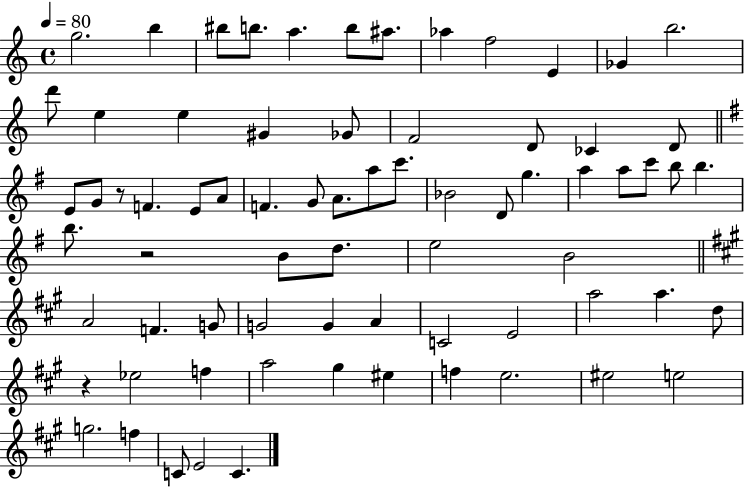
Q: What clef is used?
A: treble